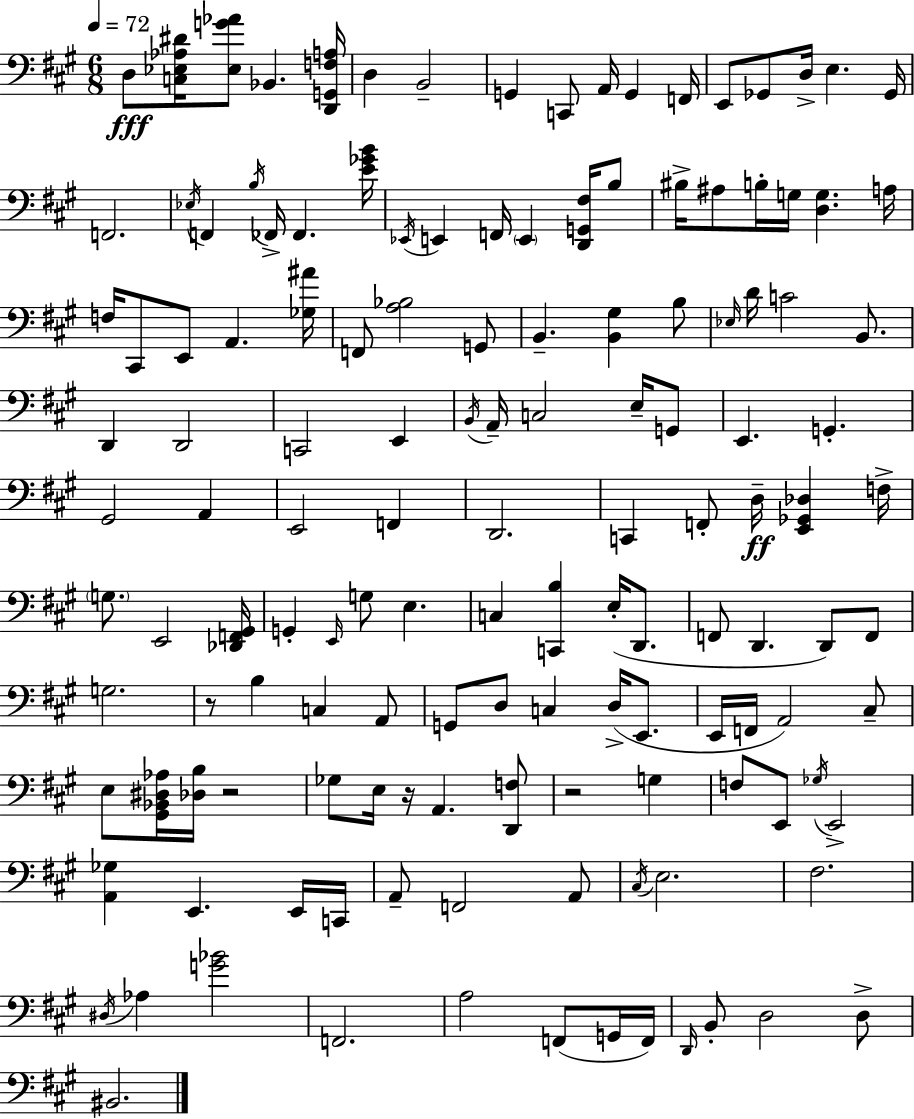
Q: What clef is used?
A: bass